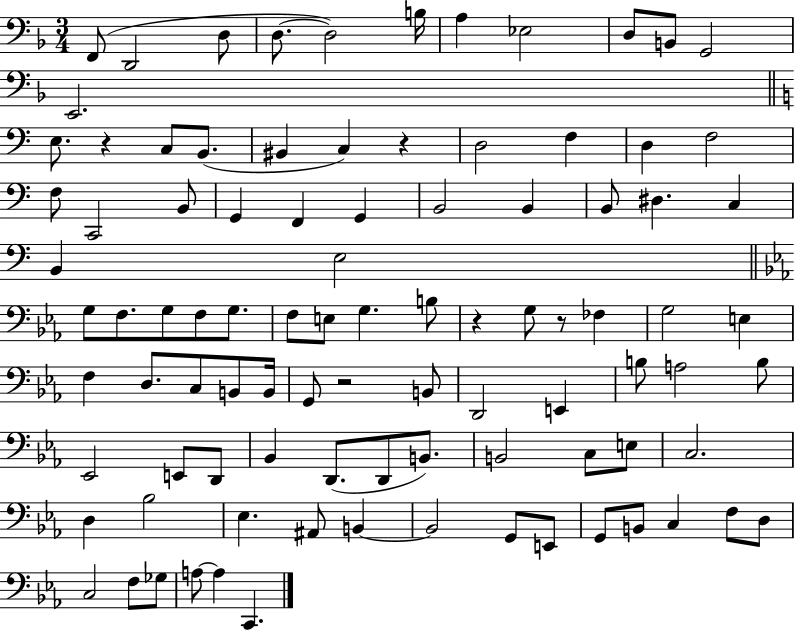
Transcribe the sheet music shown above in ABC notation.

X:1
T:
M:3/4
L:1/8
K:F clef=bass
(F,, D,,4 D, | D,3/2- D,4) =B,/2 | A,2 _E,4 | D, =B,, G,,4 |
E,,6 ||
K:Am clef=bass
E,3/2 z2 C, (B,,3/2 | ^B,,2 C,2) z2 | D,4 F,2 | D,2 F,4 |
F, C,,4 B,, | G,,2 F,,2 G,,2 | B,,4 B,,2 | B,, ^D,3 C,2 |
B,,2 E,4 ||
K:Eb clef=bass
G, F,3/2 G, F, G,3/2 | F, =E, G,3 =B, | z2 G, z _F,2 | G,4 =E,2 |
F,2 D,3/2 C, =B,, =B,,/2 | G,, z4 =B,, | D,,4 =E,,2 | =B, =A,4 =B, |
E,,4 =E,, D,, | B,,2 (D,,3/2 D,, =B,,3/2) | =B,,4 C, =E, | C,6 |
D,2 B,4 | E,3 ^A,, =B,,2- | =B,,4 G,, =E,, | G,, =B,, C,2 F, D, |
C,4 F, _G, | =A,- =A,2 C,,3 |]